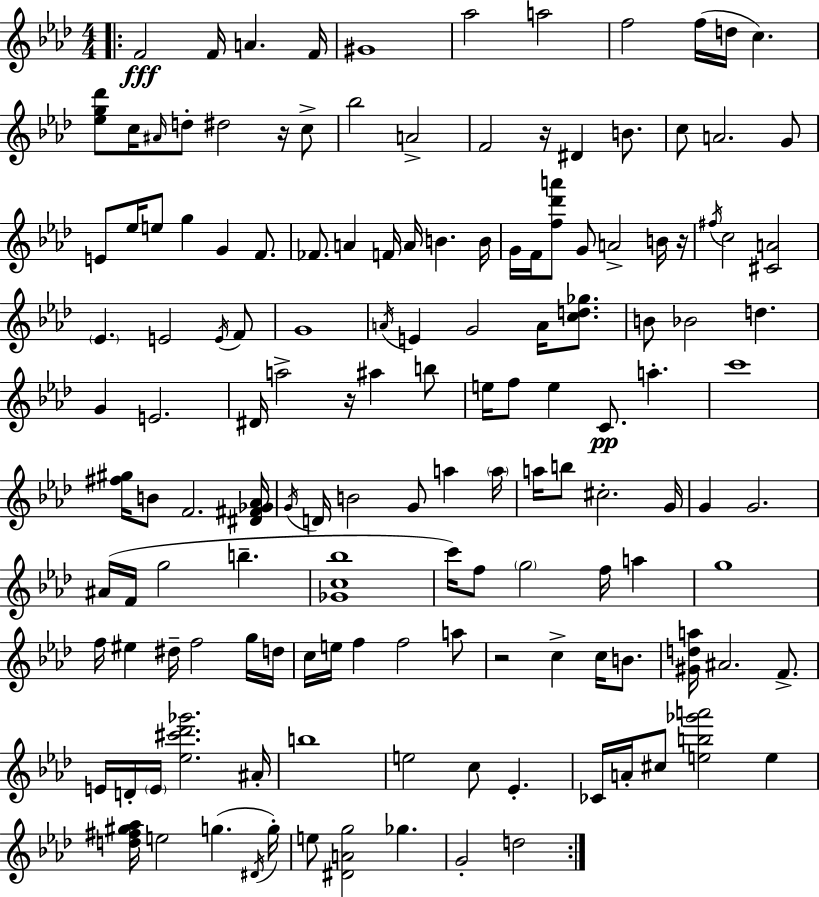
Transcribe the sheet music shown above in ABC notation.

X:1
T:
M:4/4
L:1/8
K:Ab
|: !fff!F4 F/2 =A3 F/2 | ^G8 | a4 =a4 | f4 (f/2 =d/2 c3) |
[egd'] c/2 {^A/2} .=d ^d4 z/2 !accent!c | b4 !accent!=A4 | F4 z/2 ^D2 =B3/2 | c =A6 G |
=E _e/2 =e g2 G2 F3/2 | _F3/2 =A2 =F/2 =A/2 =B3 =B/2 | G/2 F/2 [fd'=a'] G !accent!=A4 =B/2 z/2 | {/^f/2} c4 [^C=A]4 |
E3 =E4 {/=E/2} F | G8 | {/=A/2} =E2 G4 =A/2 [c=d_g]3/2 | =B _B4 =d3 |
G2 =E6 | ^D/2 !accent!=a4 z/2 ^a2 =b | =e/2 f =e2 !pp!C3/2 .=a3 | c'8 |
[^f^g]/2 =B =F6 [^D^F_GA]/2 | {/G/2} =D/2 =B4 G =a2 =a/2 | =a/2 =b .^c6 G/2 | G2 G6 |
(^A/2 F/2 g4 !tenuto!=b3 | [_Gcb]8 | c'/2) f g4 f/2 =a2 | g8 |
f/2 ^e2 !tenuto!^d/2 f4 g/2 =d/2 | c/2 =e/2 f2 f4 =a | z4 !accent!c2 c/2 =B3/2 | [^G=d=a]/2 ^A6 !accent!F3/2 |
=E/2 .=D/2 =E/2 [_e^c'_d'_g']6 .^A/2 | =b8 | =e4 c ._E3 | _C/2 .=A/2 ^c [=e=b_g'=a']4 =e2 |
[=d^f^ga]/2 =e4 (=g3 {/^D/2} .=g/2) | =e [^D=Ag]4 _g3 | .G4 =d4 :|